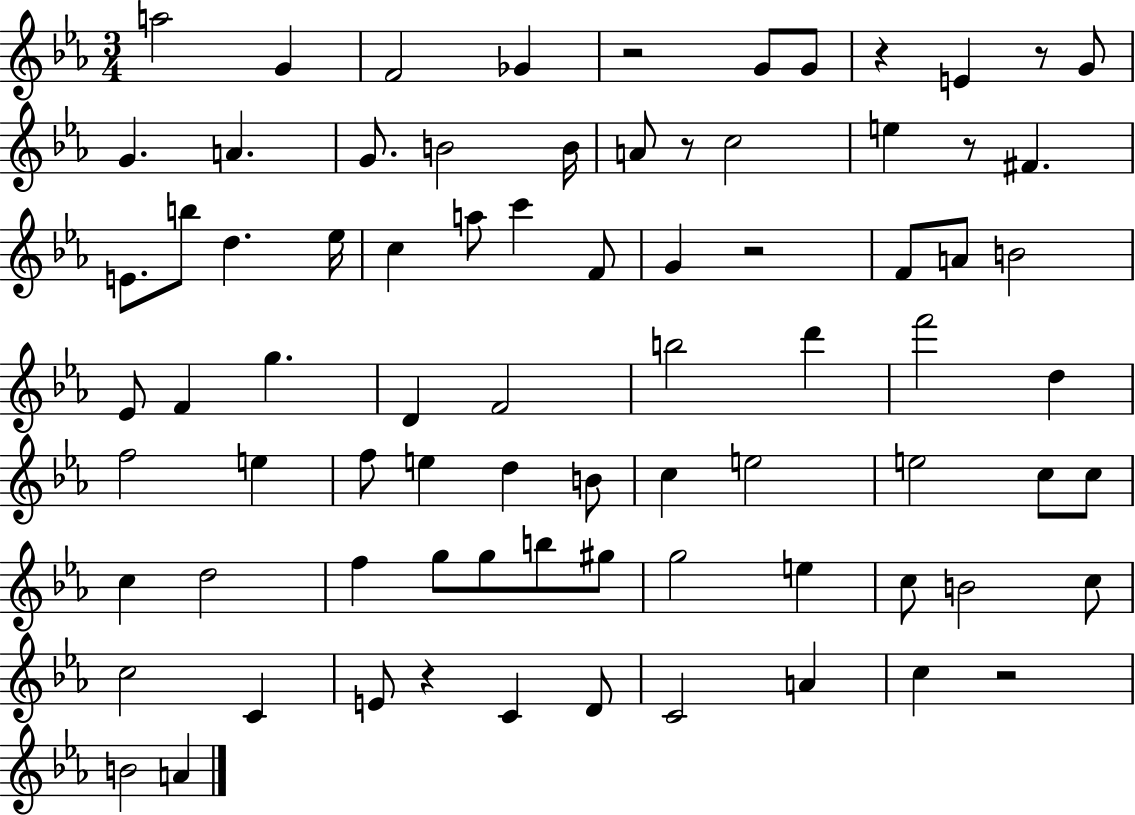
X:1
T:
M:3/4
L:1/8
K:Eb
=a4 G2 | F4 _G2 | z4 G G | z2 =E2 z G |
G3 =A3 | G3/2 =B4 =B/2 | =A z c4 | =e2 z ^F3 |
=E3/2 =b d3 _e/2 | c2 =a c'2 F | G2 z4 | F =A =B4 |
E F2 g3 | D2 F4 | =b4 d'2 | f'4 d2 |
f4 =e2 | f =e2 d2 =B | c2 =e4 | =e4 c c |
c2 d4 | f2 g g =b ^g | g4 =e2 | c =B4 c |
c4 C2 | =E z2 C2 D | C4 =A2 | c2 z4 |
=B4 =A2 |]